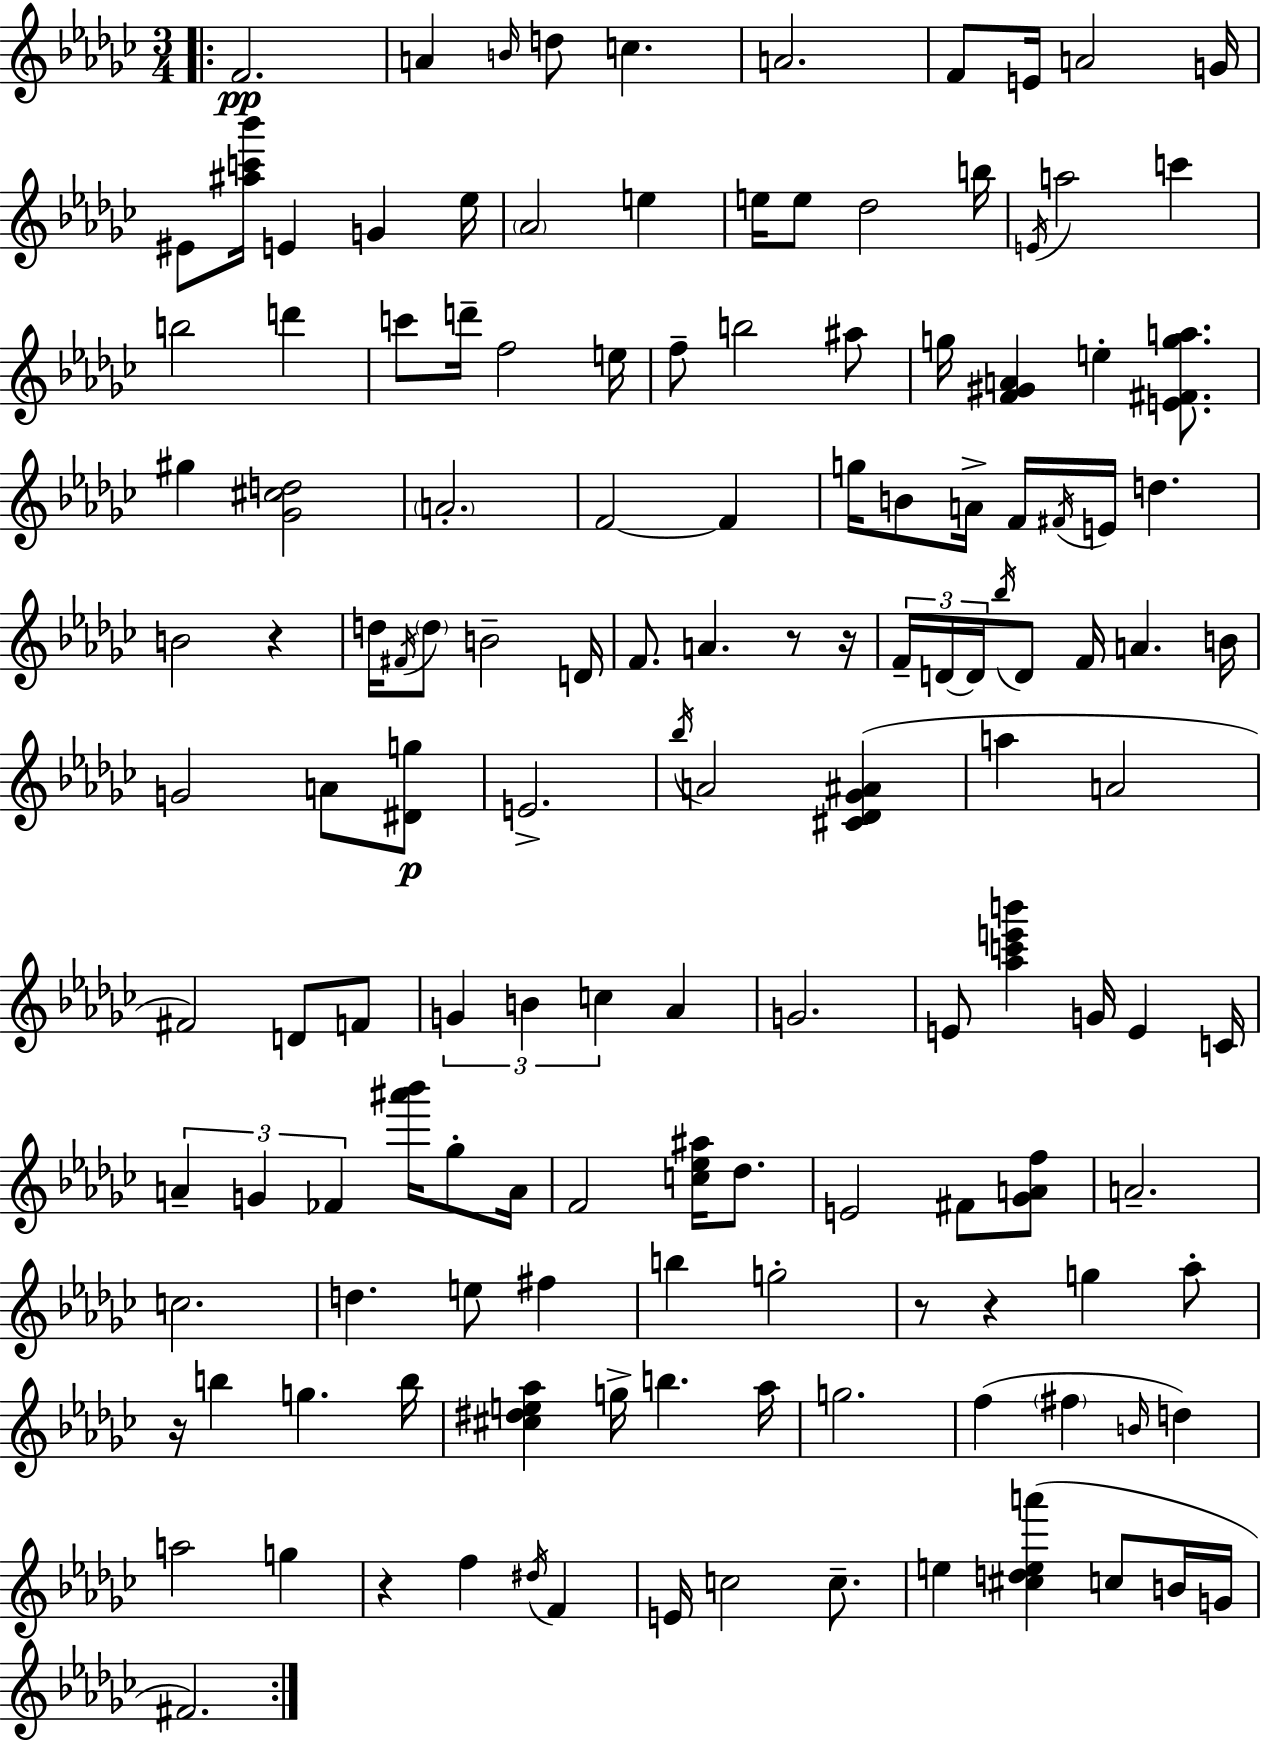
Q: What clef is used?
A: treble